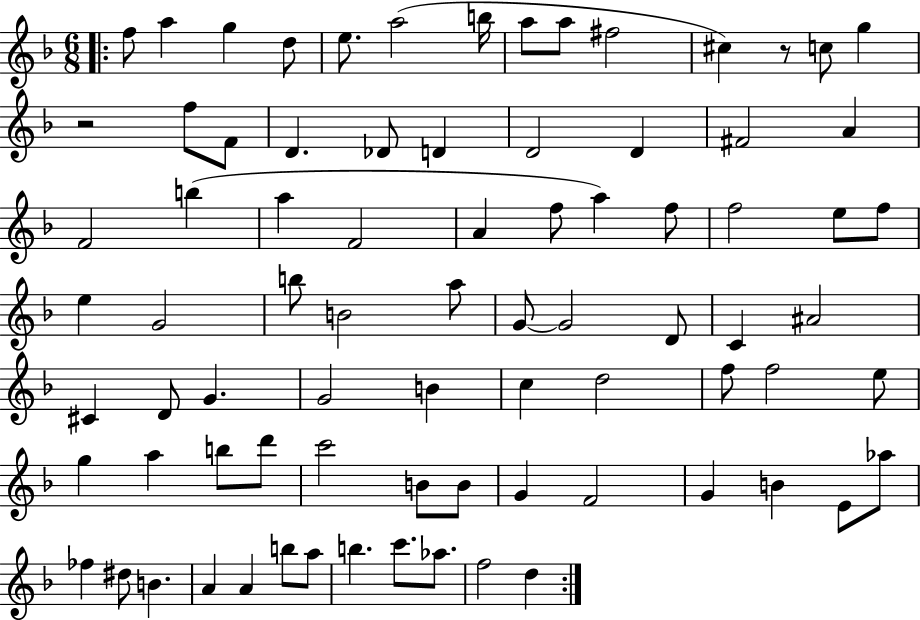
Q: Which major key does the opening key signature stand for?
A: F major